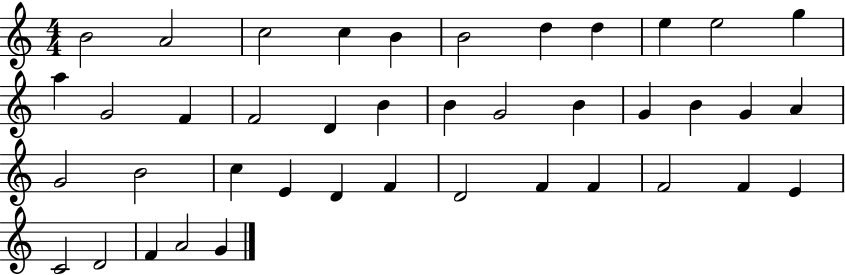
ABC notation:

X:1
T:
M:4/4
L:1/8
K:C
B4 A4 | c4 c2 B2 | B4 d2 d2 | e2 e4 g2 |
a2 G4 F2 | F4 D2 B2 | B2 G4 B2 | G2 B2 G2 A2 |
G4 B4 | c2 E2 D2 F2 | D4 F2 F2 | F4 F2 E2 |
C4 D4 | F2 A4 G2 |]